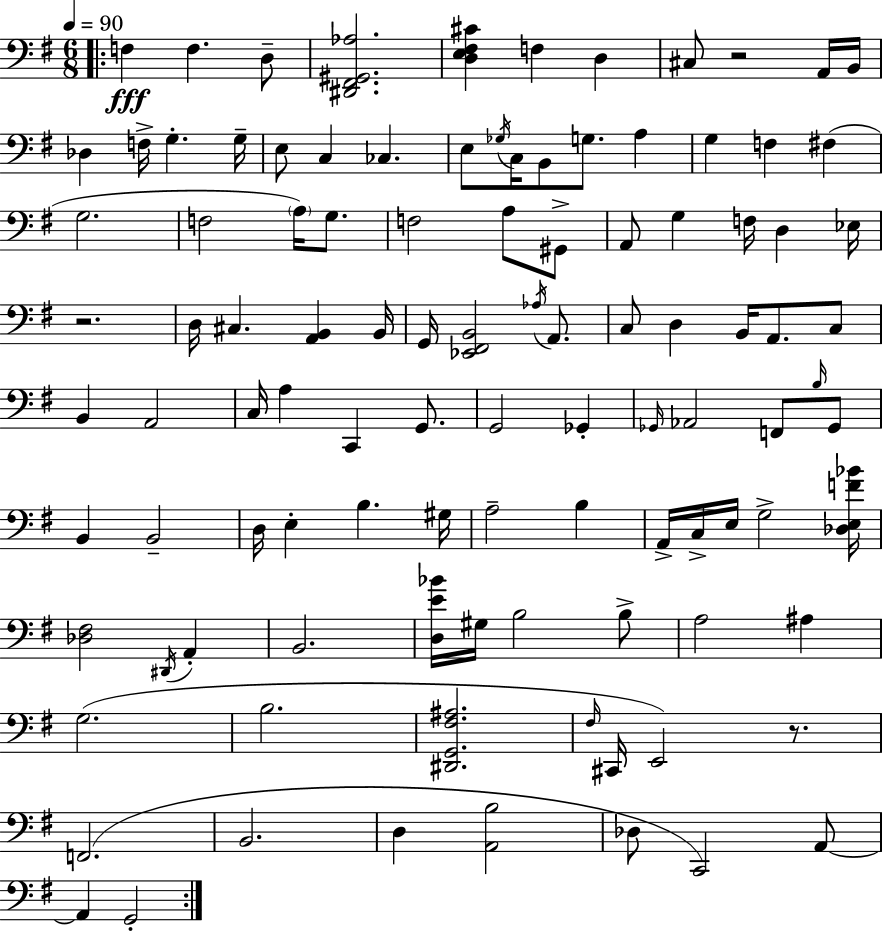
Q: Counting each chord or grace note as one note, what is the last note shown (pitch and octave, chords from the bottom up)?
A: G2